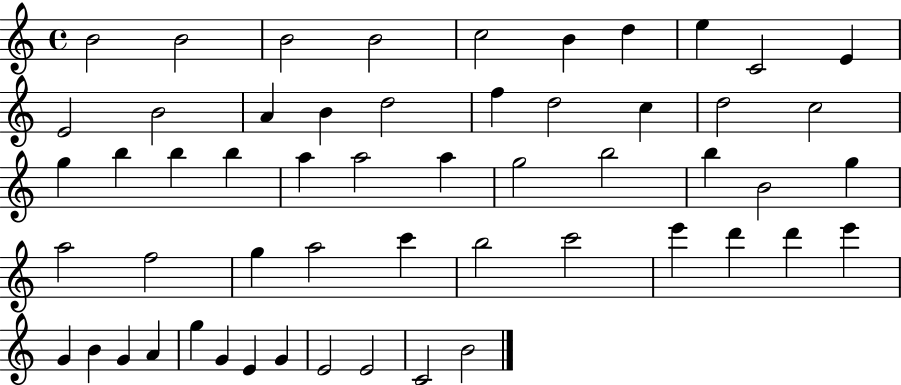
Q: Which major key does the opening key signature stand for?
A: C major